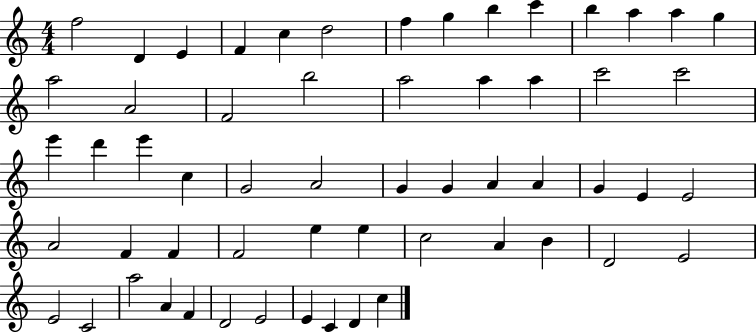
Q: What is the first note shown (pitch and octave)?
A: F5